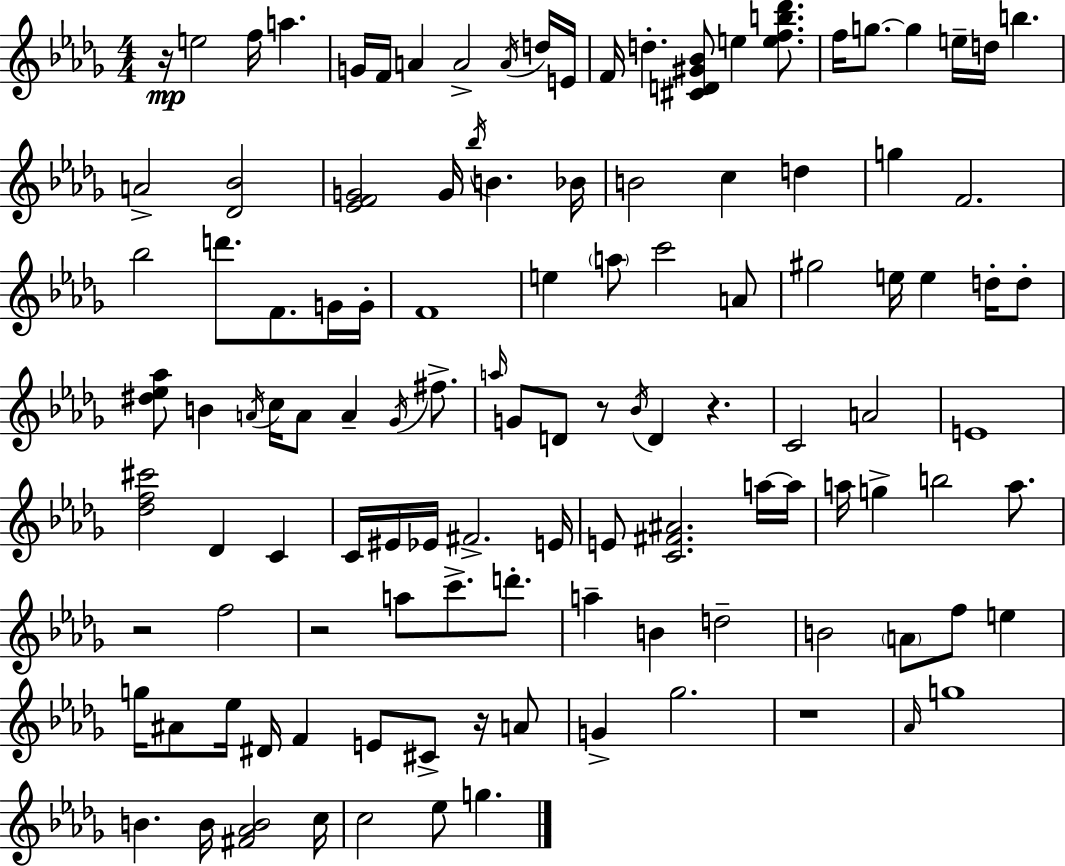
R/s E5/h F5/s A5/q. G4/s F4/s A4/q A4/h {A4/s} D5/s E4/s F4/s D5/q. [C#4,D4,G#4,Bb4]/e E5/q [E5,F5,B5,Db6]/e. F5/s G5/e. G5/q E5/s D5/s B5/q. A4/h [Db4,Bb4]/h [Eb4,F4,G4]/h G4/s {Bb5/s} B4/q. Bb4/s B4/h C5/q D5/q G5/q F4/h. Bb5/h D6/e. F4/e. G4/s G4/s F4/w E5/q A5/e C6/h A4/e G#5/h E5/s E5/q D5/s D5/e [D#5,Eb5,Ab5]/e B4/q {A4/s} C5/s A4/e A4/q {Gb4/s} F#5/e. {A5/s} G4/e D4/e R/e {Bb4/s} D4/q R/q. C4/h A4/h E4/w [Db5,F5,C#6]/h Db4/q C4/q C4/s E#4/s Eb4/s F#4/h. E4/s E4/e [C4,F#4,A#4]/h. A5/s A5/s A5/s G5/q B5/h A5/e. R/h F5/h R/h A5/e C6/e. D6/e. A5/q B4/q D5/h B4/h A4/e F5/e E5/q G5/s A#4/e Eb5/s D#4/s F4/q E4/e C#4/e R/s A4/e G4/q Gb5/h. R/w {Ab4/s} G5/w B4/q. B4/s [F#4,Ab4,B4]/h C5/s C5/h Eb5/e G5/q.